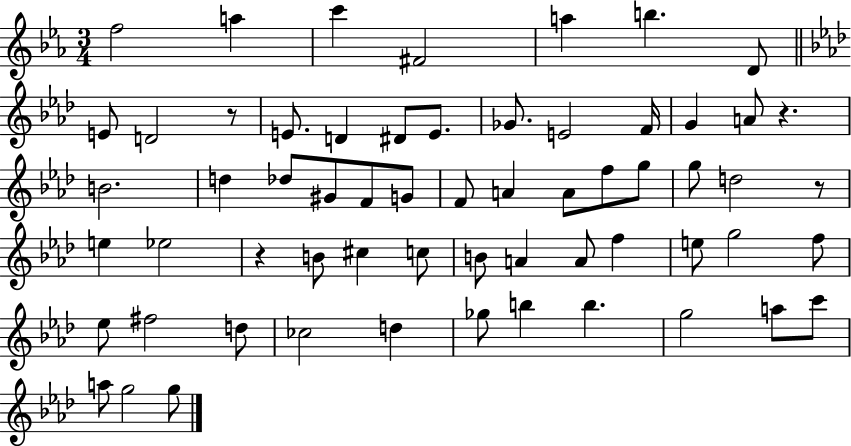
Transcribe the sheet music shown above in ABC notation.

X:1
T:
M:3/4
L:1/8
K:Eb
f4 =a2 | c'2 ^F4 | =a2 =b3 D ||
K:Ab
=E =D4 z | =E3/2 =D2 ^D =E3/2 | _G3/2 =E4 F/2 | G2 =A z3 |
=B6 | =d2 _d ^G F =G | F =A2 =A f g | g =d4 z |
=e2 _e4 | z2 =B ^c2 =c | =B =A2 =A f2 | =e g4 f |
e ^f4 =d | _c4 =d2 | _g =b2 =b3 | g4 =a c' |
=a g4 g |]